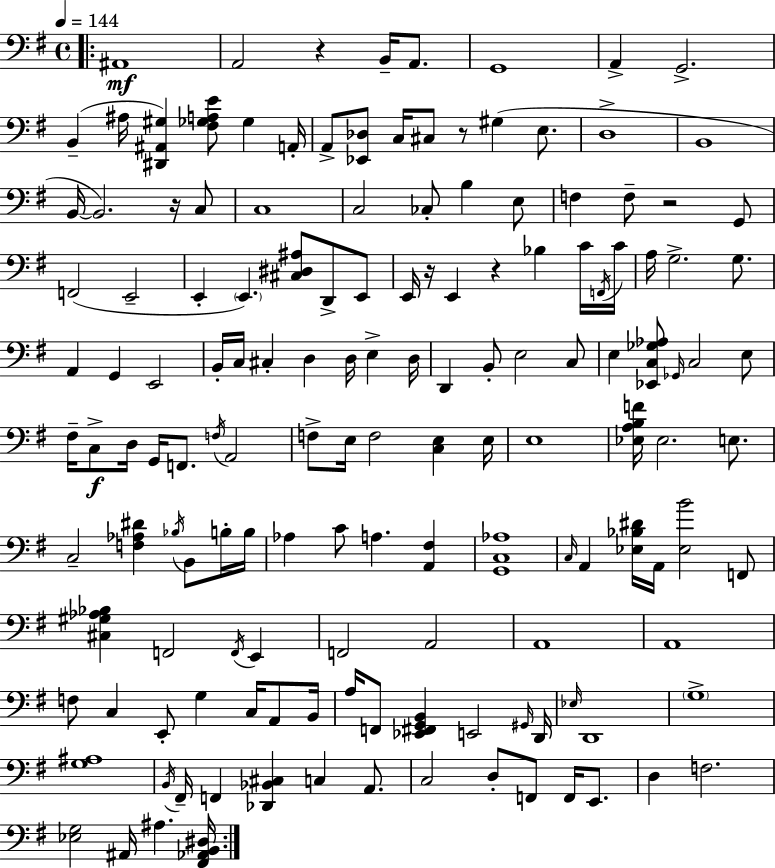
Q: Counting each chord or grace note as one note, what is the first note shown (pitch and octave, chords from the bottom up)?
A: A#2